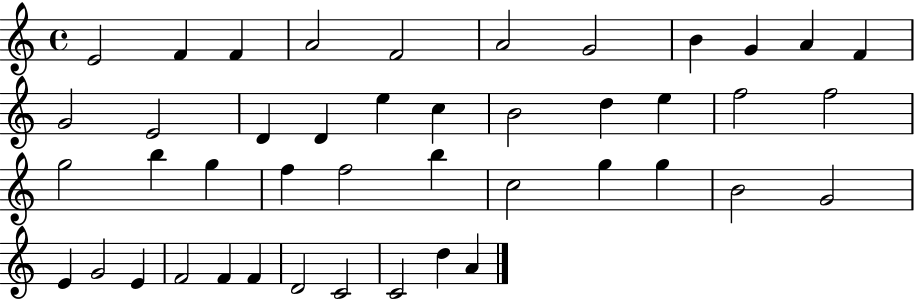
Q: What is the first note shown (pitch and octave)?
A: E4